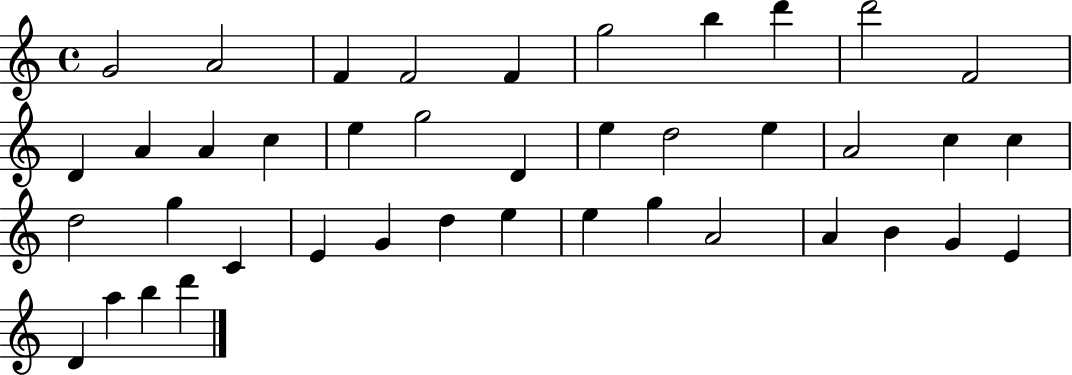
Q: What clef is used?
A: treble